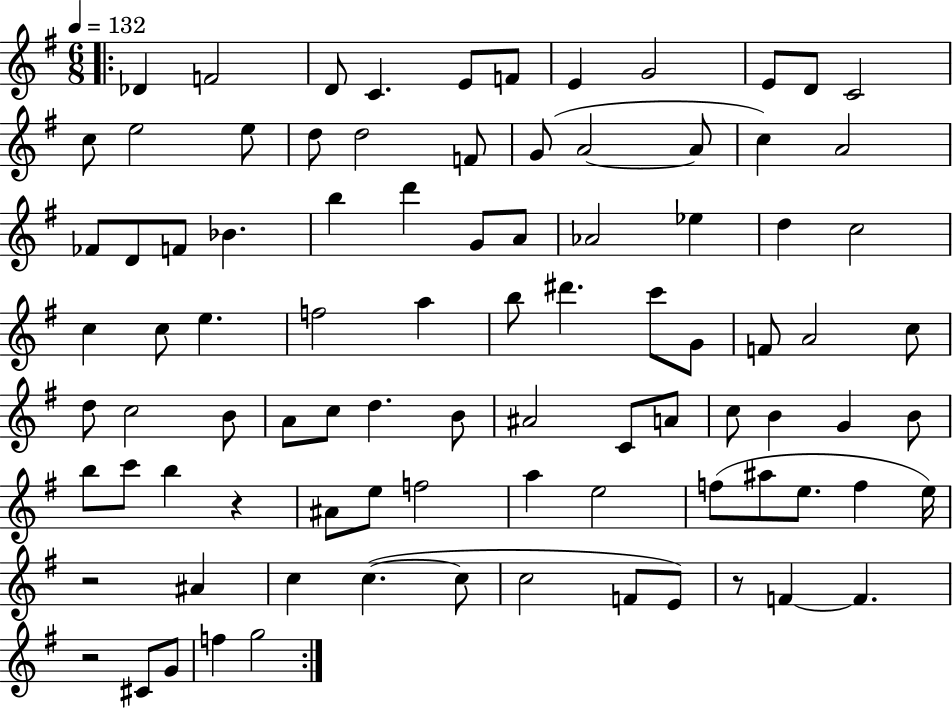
X:1
T:
M:6/8
L:1/8
Q:1/4=132
K:G
|: _D2 =F4 | D C3 E =F | E2 G4 | E D C4 |
c e4 e | d d4 =F | (G A4- A | c2) A4 |
_F D =F _B3 | b2 d'2 G A | _A4 _e2 | d2 c4 |
c2 c e3 | =f4 a2 | b ^d'3 c' G | =F A4 c |
d c4 B | A c d3 B | ^A4 C =A | c B2 G2 B |
b c' b2 z2 | ^A e =f4 | a2 e4 | (=f ^a e3/2 =f2 e/2) |
z4 ^A2 | c2 (c3- c | c4 =F E) | z =F2- =F3 |
z4 ^C G | =f2 g4 :|